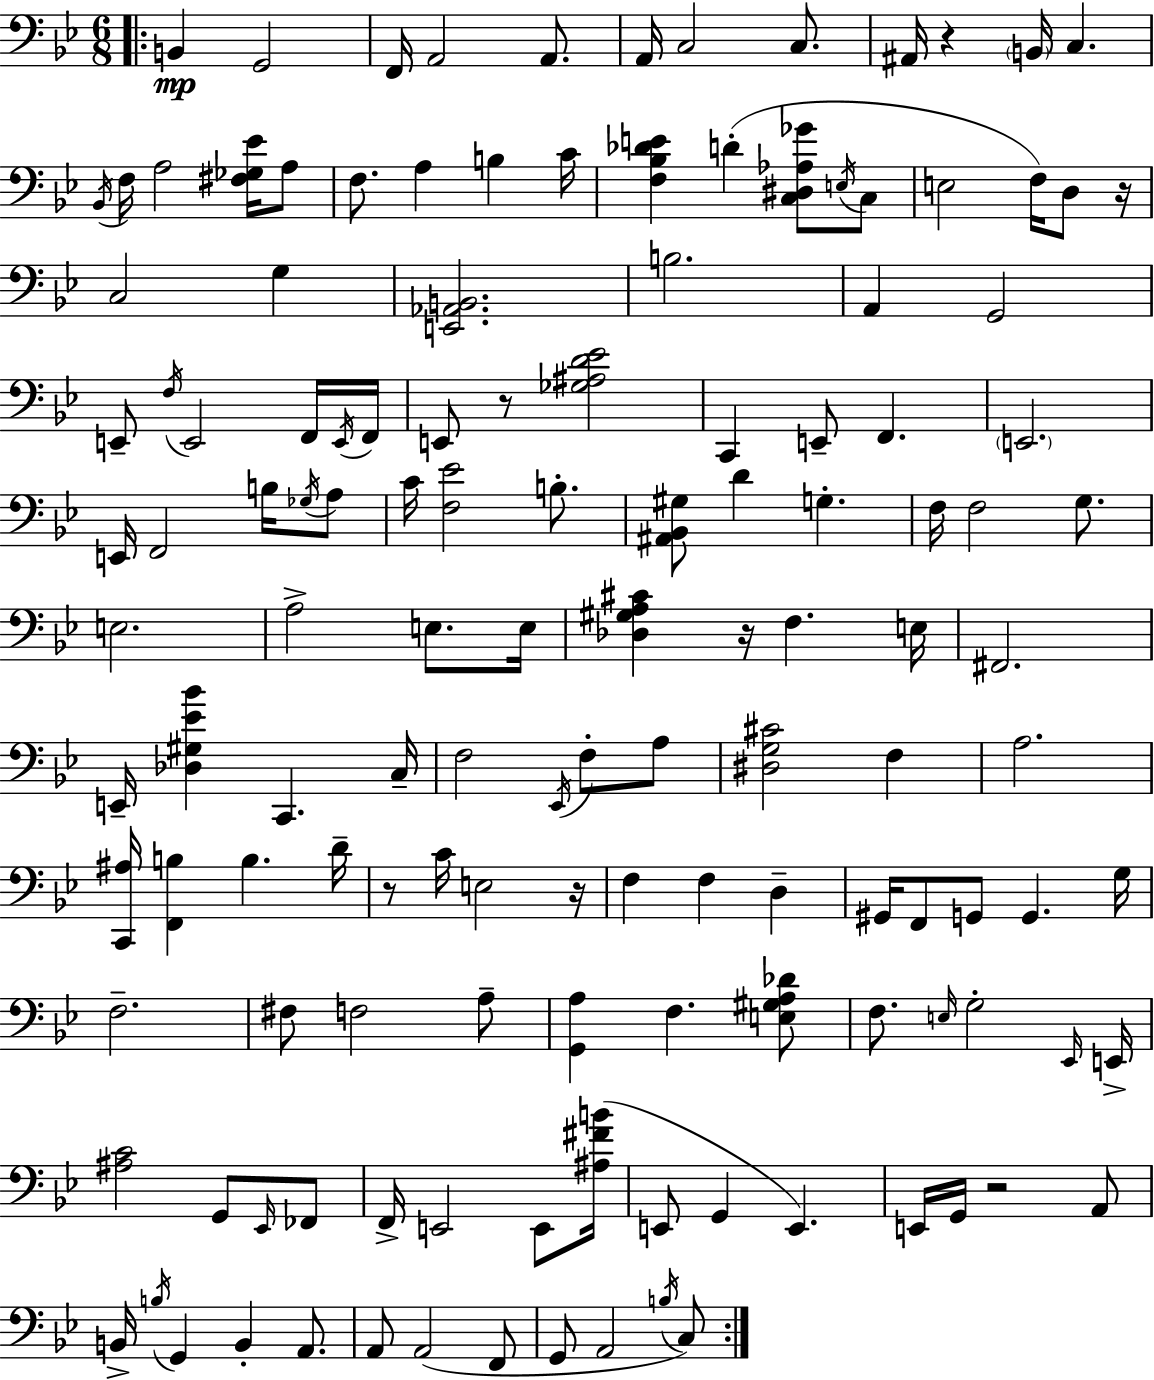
B2/q G2/h F2/s A2/h A2/e. A2/s C3/h C3/e. A#2/s R/q B2/s C3/q. {Bb2/s} F3/s A3/h [F#3,Gb3,Eb4]/s A3/e F3/e. A3/q B3/q C4/s [F3,Bb3,Db4,E4]/q D4/q [C3,D#3,Ab3,Gb4]/e {E3/s} C3/e E3/h F3/s D3/e R/s C3/h G3/q [E2,Ab2,B2]/h. B3/h. A2/q G2/h E2/e {F3/s} E2/h F2/s {E2/s} F2/s E2/e R/e [Gb3,A#3,D4,Eb4]/h C2/q E2/e F2/q. E2/h. E2/s F2/h B3/s {Gb3/s} A3/e C4/s [F3,Eb4]/h B3/e. [A#2,Bb2,G#3]/e D4/q G3/q. F3/s F3/h G3/e. E3/h. A3/h E3/e. E3/s [Db3,G#3,A3,C#4]/q R/s F3/q. E3/s F#2/h. E2/s [Db3,G#3,Eb4,Bb4]/q C2/q. C3/s F3/h {Eb2/s} F3/e A3/e [D#3,G3,C#4]/h F3/q A3/h. [C2,A#3]/s [F2,B3]/q B3/q. D4/s R/e C4/s E3/h R/s F3/q F3/q D3/q G#2/s F2/e G2/e G2/q. G3/s F3/h. F#3/e F3/h A3/e [G2,A3]/q F3/q. [E3,G#3,A3,Db4]/e F3/e. {E3/s} G3/h {Eb2/s} E2/s [A#3,C4]/h G2/e {Eb2/s} Fb2/e F2/s E2/h E2/e [A#3,F#4,B4]/s E2/e G2/q E2/q. E2/s G2/s R/h A2/e B2/s {B3/s} G2/q B2/q A2/e. A2/e A2/h F2/e G2/e A2/h {B3/s} C3/e